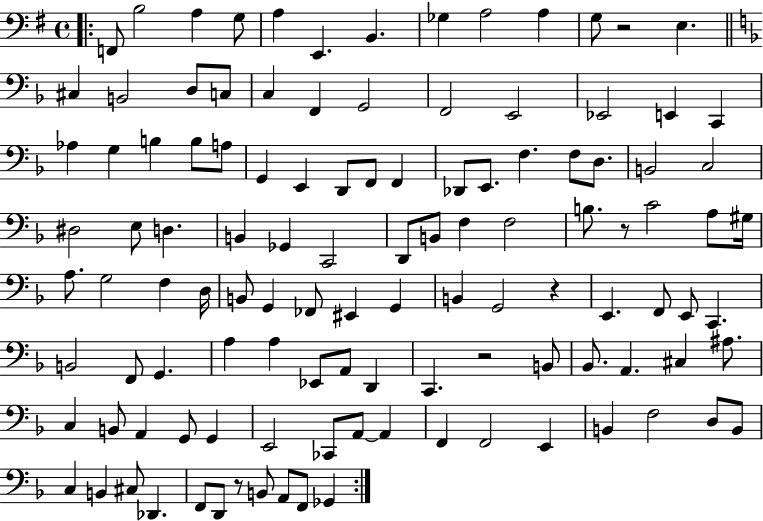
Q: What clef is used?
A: bass